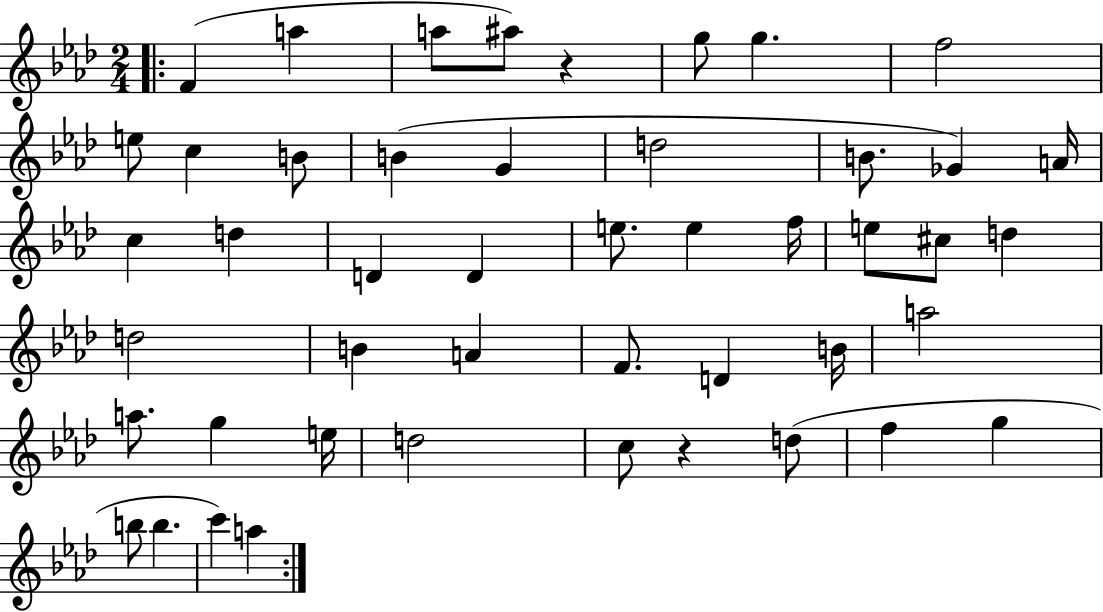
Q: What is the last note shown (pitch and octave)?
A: A5